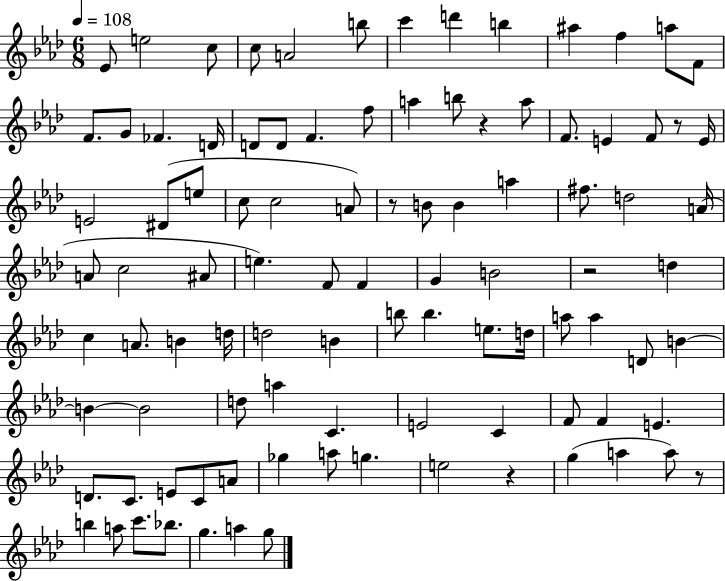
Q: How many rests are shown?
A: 6